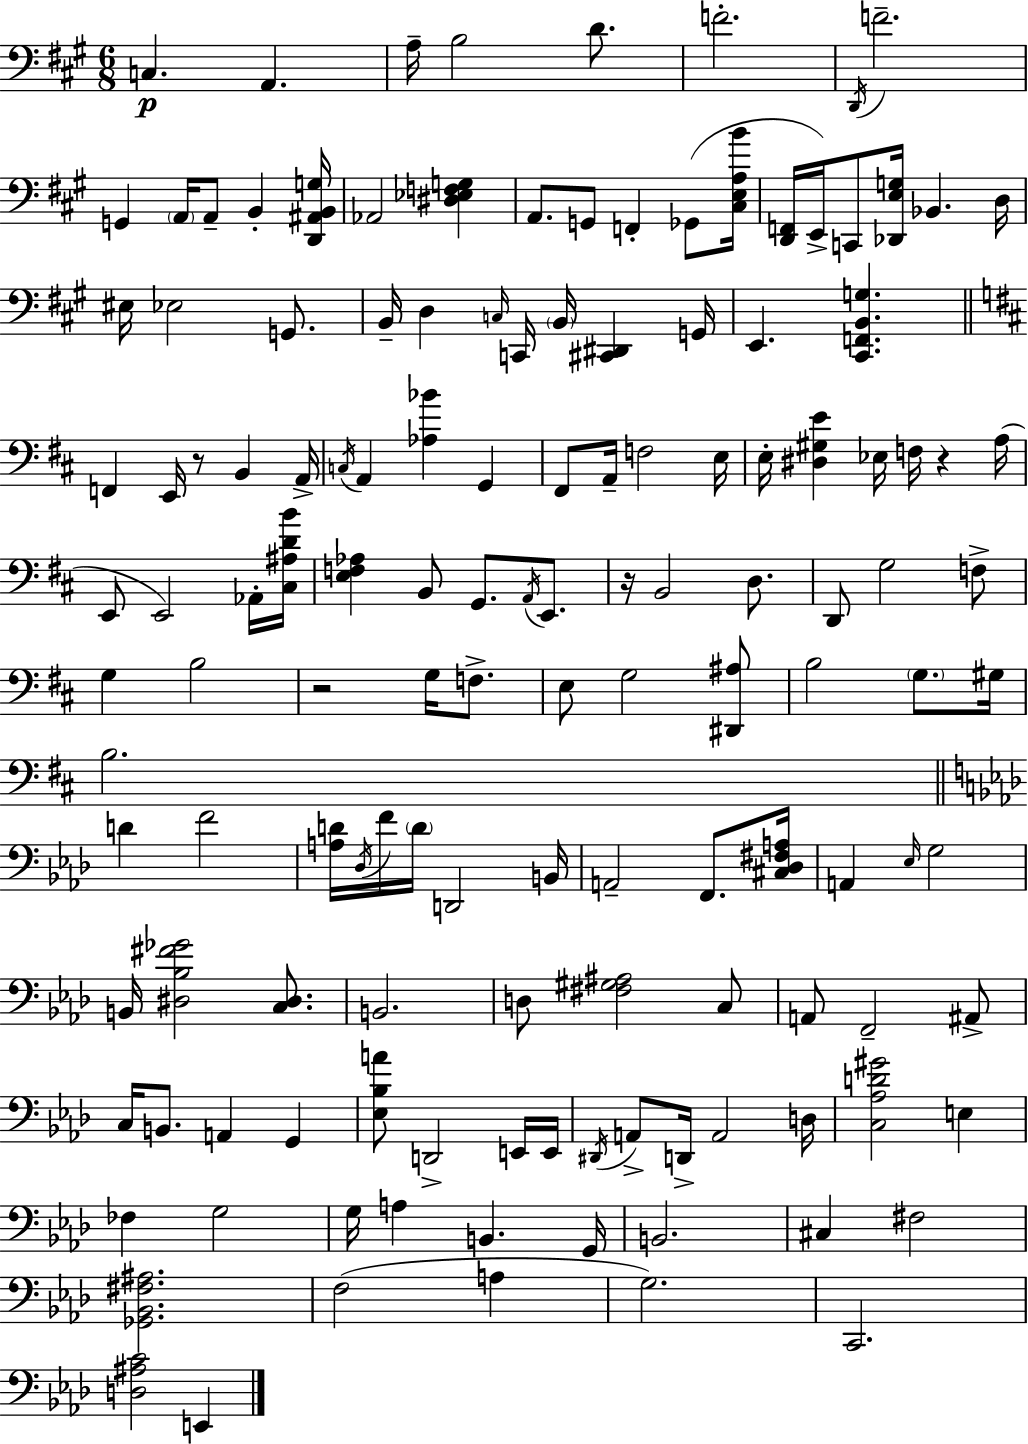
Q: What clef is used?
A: bass